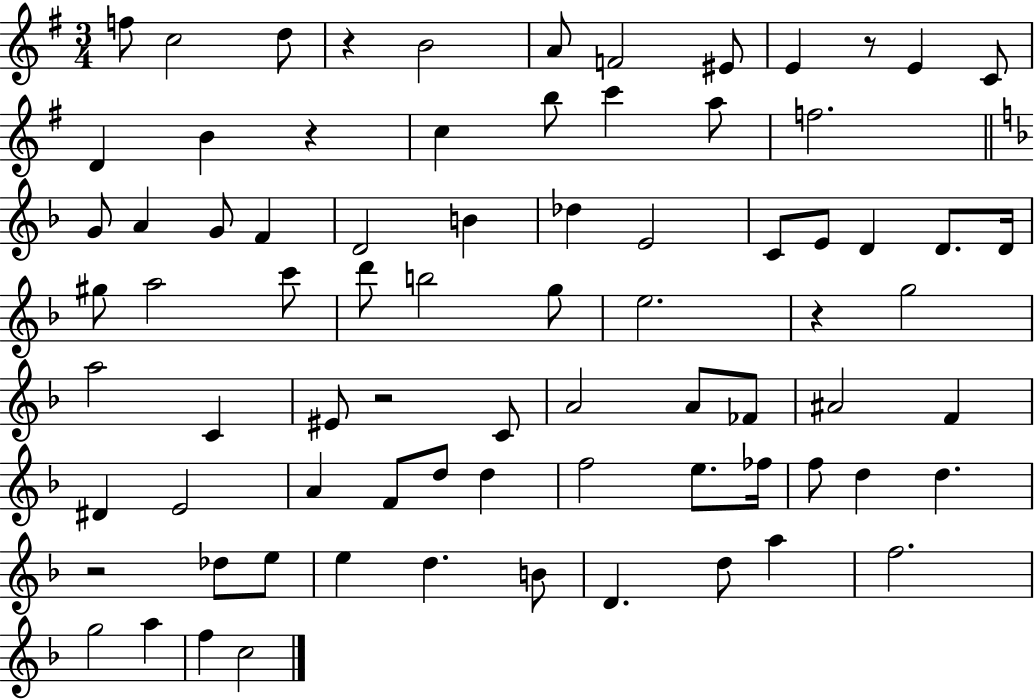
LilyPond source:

{
  \clef treble
  \numericTimeSignature
  \time 3/4
  \key g \major
  f''8 c''2 d''8 | r4 b'2 | a'8 f'2 eis'8 | e'4 r8 e'4 c'8 | \break d'4 b'4 r4 | c''4 b''8 c'''4 a''8 | f''2. | \bar "||" \break \key d \minor g'8 a'4 g'8 f'4 | d'2 b'4 | des''4 e'2 | c'8 e'8 d'4 d'8. d'16 | \break gis''8 a''2 c'''8 | d'''8 b''2 g''8 | e''2. | r4 g''2 | \break a''2 c'4 | eis'8 r2 c'8 | a'2 a'8 fes'8 | ais'2 f'4 | \break dis'4 e'2 | a'4 f'8 d''8 d''4 | f''2 e''8. fes''16 | f''8 d''4 d''4. | \break r2 des''8 e''8 | e''4 d''4. b'8 | d'4. d''8 a''4 | f''2. | \break g''2 a''4 | f''4 c''2 | \bar "|."
}